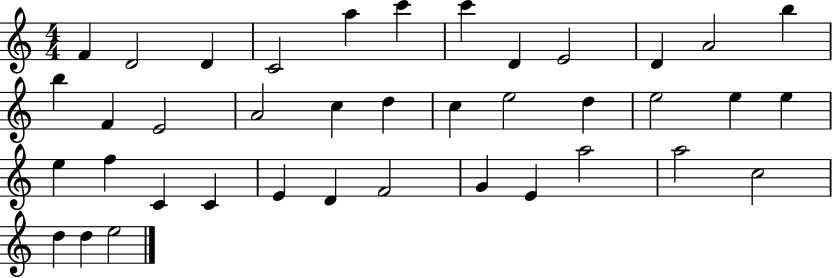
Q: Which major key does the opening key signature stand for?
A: C major